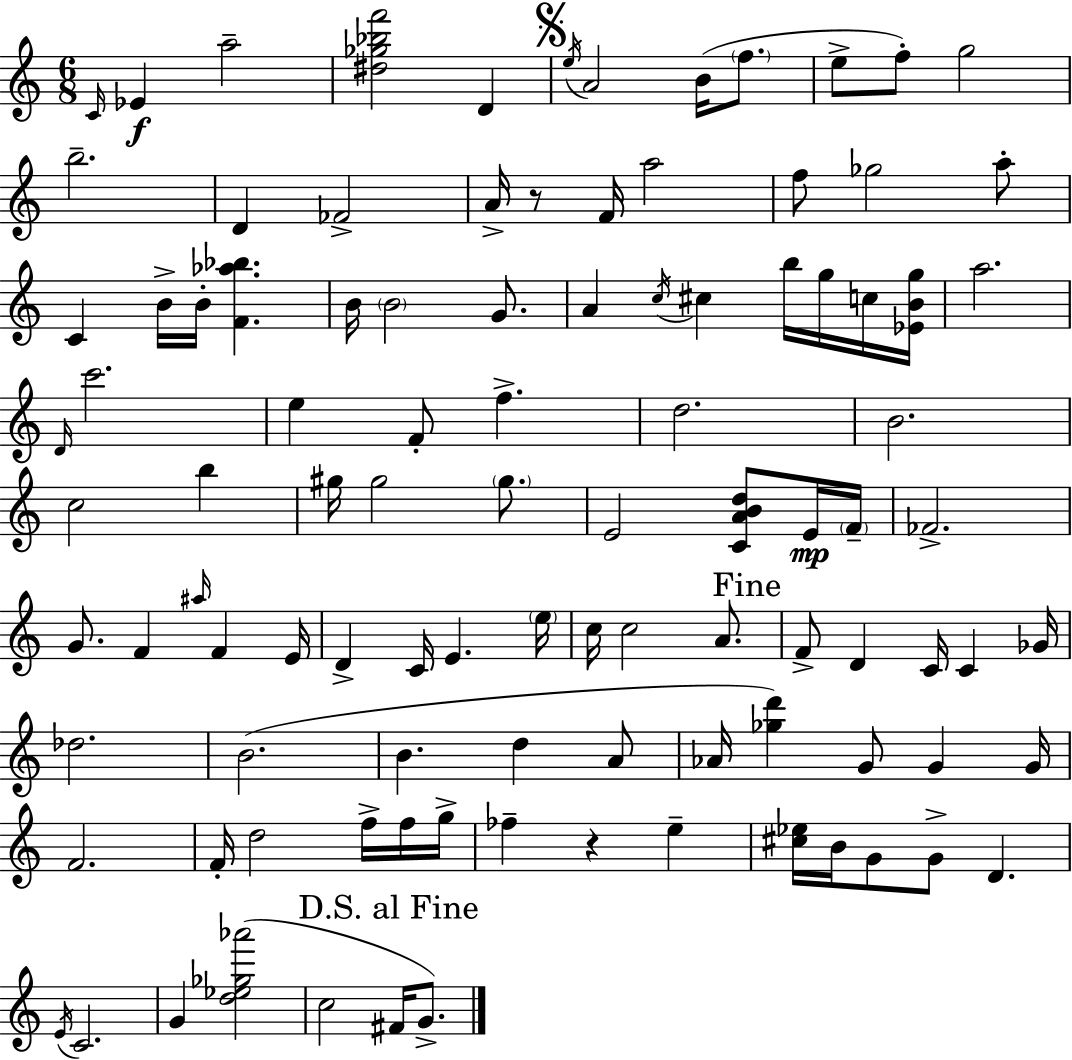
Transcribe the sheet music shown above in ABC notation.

X:1
T:
M:6/8
L:1/8
K:Am
{C/2} !f!_E2 !tenuto!a4 | [^d_g_bf']4 =D2 !segno!| {/e/2} A4 (B/2 f3/2 | !accent!e .f) g4 |
!tenuto!b6 | D2 !accent!_F4 | !accent!A/2 z F/2 a4 | f _g4 .a |
C2 !accent!B/2 .B/2 [F_a_b]3 | B/2 B4 G3/2 | A2 {/c/2} ^c2 b/2 g/2 =c/2 [_EBg]/2 | a6 |
{D/2} c'6 | e2 .F !accent!f3 | d6 | B6 |
c4 b2 | ^g/2 ^g4 ^g3/2 | E4 [CABd] !mp!E/2 !tenuto!F/2 | !accent!_F6 |
G3/2 F2 {^a/2} F2 E/2 | !accent!D2 C/2 E3 e/2 | c/2 c4 A3/2 "^Fine"| !accent!F D2 C/2 C2 _G/2 |
_d6 | (B6 | B3 d2 A | _A/2 [_gd']2) =G =G2 =G/2 |
F6 | .F/2 d4 !accent!f/2 f/2 !accent!g/2 | !tenuto!_f2 z2 !tenuto!e2 | [^c_e]/2 B/2 G !accent!G D3 |
{/E/2} C6 | G2 ([d_e_g_a']4 | c4 ^F/2 !accent!G3/2) "^D.S. al Fine"|]